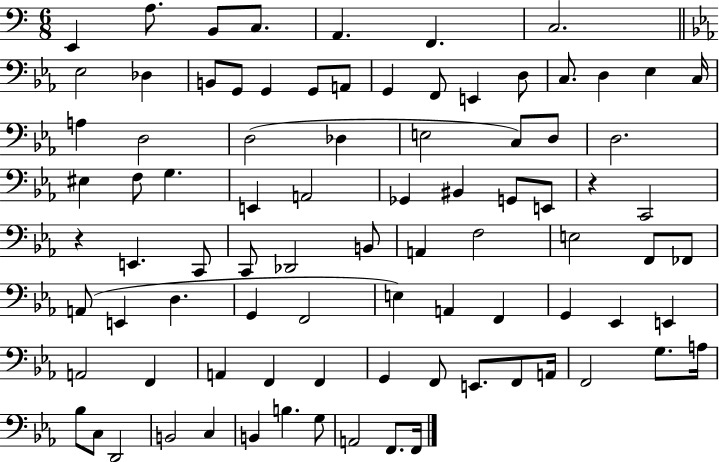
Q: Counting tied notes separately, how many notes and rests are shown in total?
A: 87